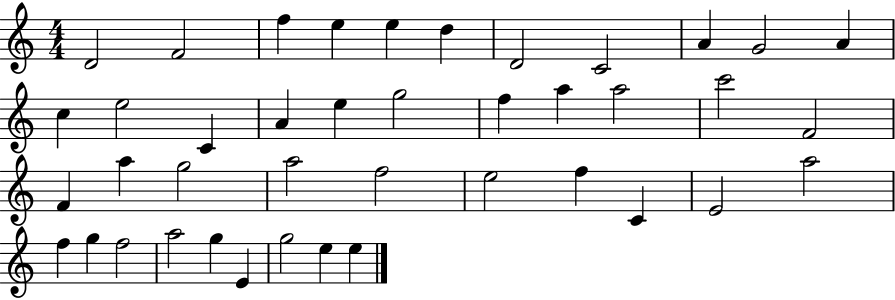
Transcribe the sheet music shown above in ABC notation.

X:1
T:
M:4/4
L:1/8
K:C
D4 F4 | f2 e2 e2 d2 | D4 C4 | A2 G4 A2 |
c2 e4 C2 | A2 e2 g4 | f2 a2 a4 | c'4 F4 |
F2 a2 g4 | a4 f4 | e4 f2 C2 | E4 a4 |
f2 g2 f4 | a4 g2 E2 | g4 e2 e2 |]